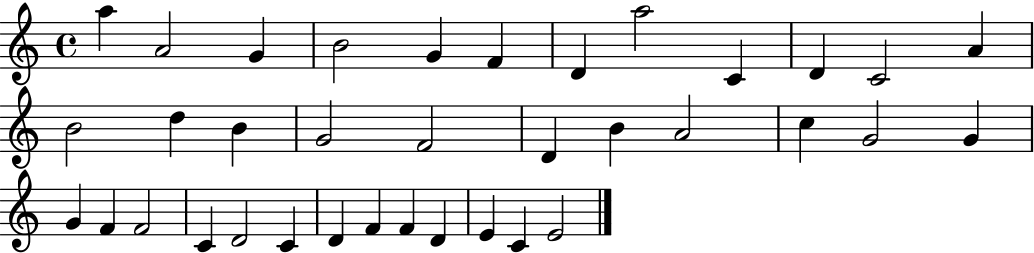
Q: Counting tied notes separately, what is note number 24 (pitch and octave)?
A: G4